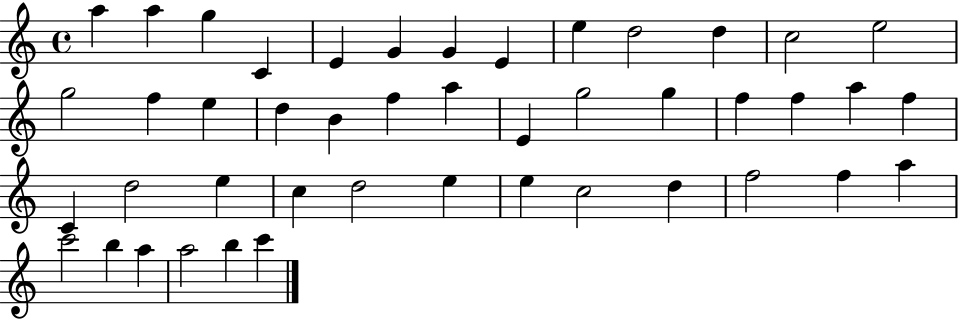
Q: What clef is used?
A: treble